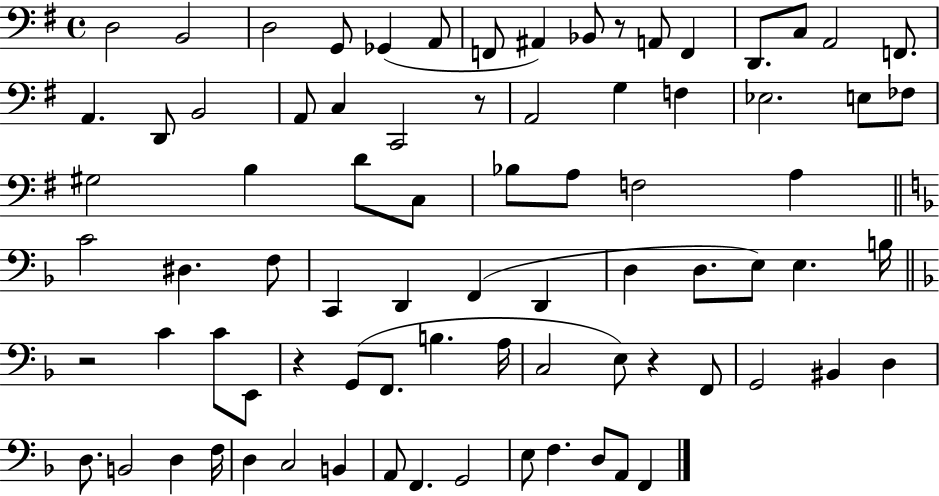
{
  \clef bass
  \time 4/4
  \defaultTimeSignature
  \key g \major
  d2 b,2 | d2 g,8 ges,4( a,8 | f,8 ais,4) bes,8 r8 a,8 f,4 | d,8. c8 a,2 f,8. | \break a,4. d,8 b,2 | a,8 c4 c,2 r8 | a,2 g4 f4 | ees2. e8 fes8 | \break gis2 b4 d'8 c8 | bes8 a8 f2 a4 | \bar "||" \break \key f \major c'2 dis4. f8 | c,4 d,4 f,4( d,4 | d4 d8. e8) e4. b16 | \bar "||" \break \key f \major r2 c'4 c'8 e,8 | r4 g,8( f,8. b4. a16 | c2 e8) r4 f,8 | g,2 bis,4 d4 | \break d8. b,2 d4 f16 | d4 c2 b,4 | a,8 f,4. g,2 | e8 f4. d8 a,8 f,4 | \break \bar "|."
}